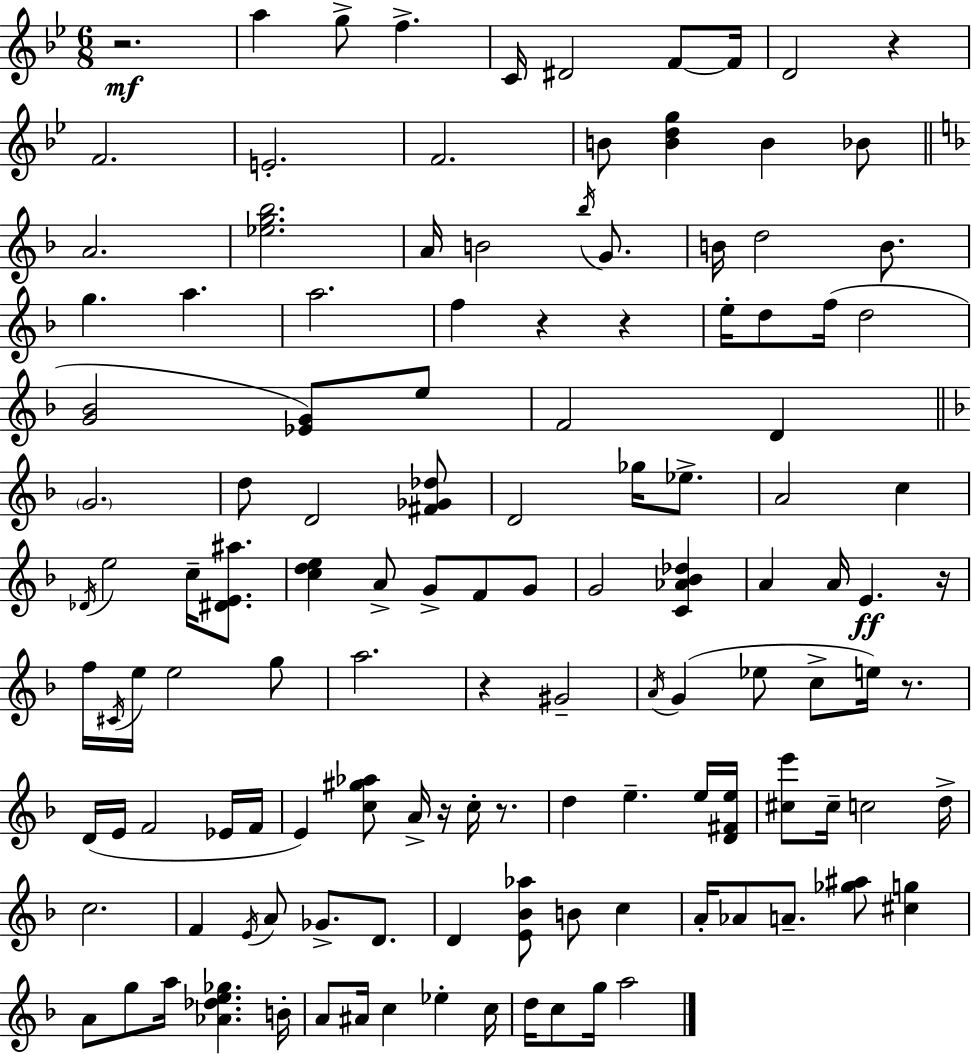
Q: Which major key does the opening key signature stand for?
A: Bb major